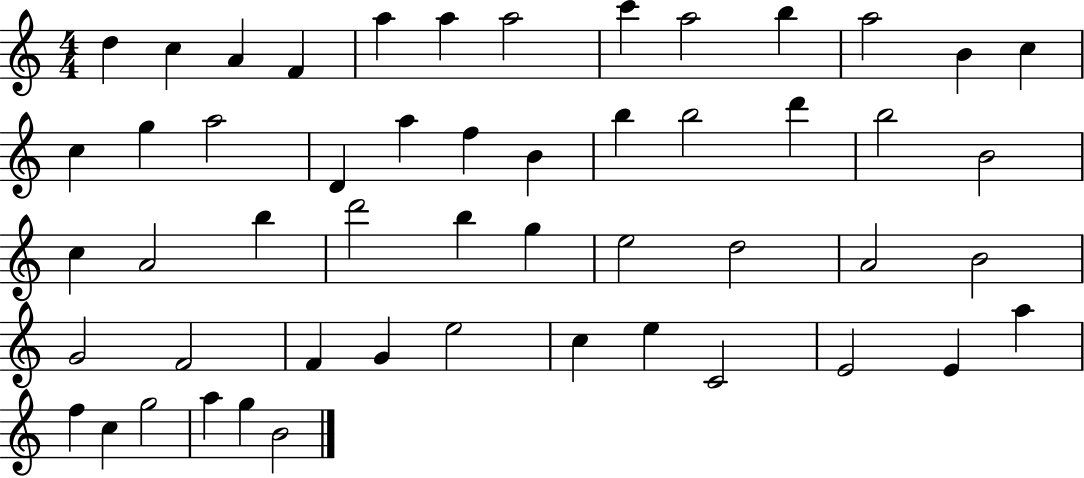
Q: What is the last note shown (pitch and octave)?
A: B4